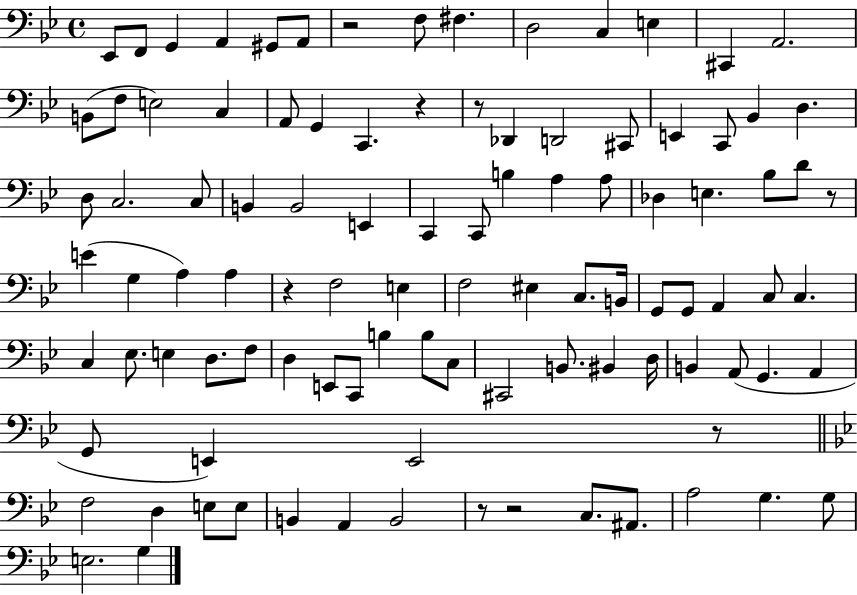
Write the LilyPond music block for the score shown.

{
  \clef bass
  \time 4/4
  \defaultTimeSignature
  \key bes \major
  ees,8 f,8 g,4 a,4 gis,8 a,8 | r2 f8 fis4. | d2 c4 e4 | cis,4 a,2. | \break b,8( f8 e2) c4 | a,8 g,4 c,4. r4 | r8 des,4 d,2 cis,8 | e,4 c,8 bes,4 d4. | \break d8 c2. c8 | b,4 b,2 e,4 | c,4 c,8 b4 a4 a8 | des4 e4. bes8 d'8 r8 | \break e'4( g4 a4) a4 | r4 f2 e4 | f2 eis4 c8. b,16 | g,8 g,8 a,4 c8 c4. | \break c4 ees8. e4 d8. f8 | d4 e,8 c,8 b4 b8 c8 | cis,2 b,8. bis,4 d16 | b,4 a,8( g,4. a,4 | \break g,8 e,4) e,2 r8 | \bar "||" \break \key g \minor f2 d4 e8 e8 | b,4 a,4 b,2 | r8 r2 c8. ais,8. | a2 g4. g8 | \break e2. g4 | \bar "|."
}